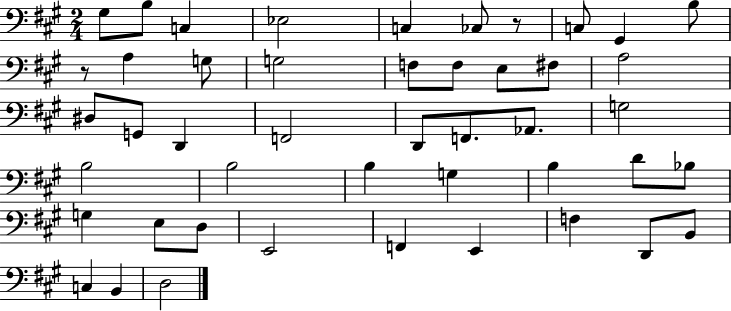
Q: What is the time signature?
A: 2/4